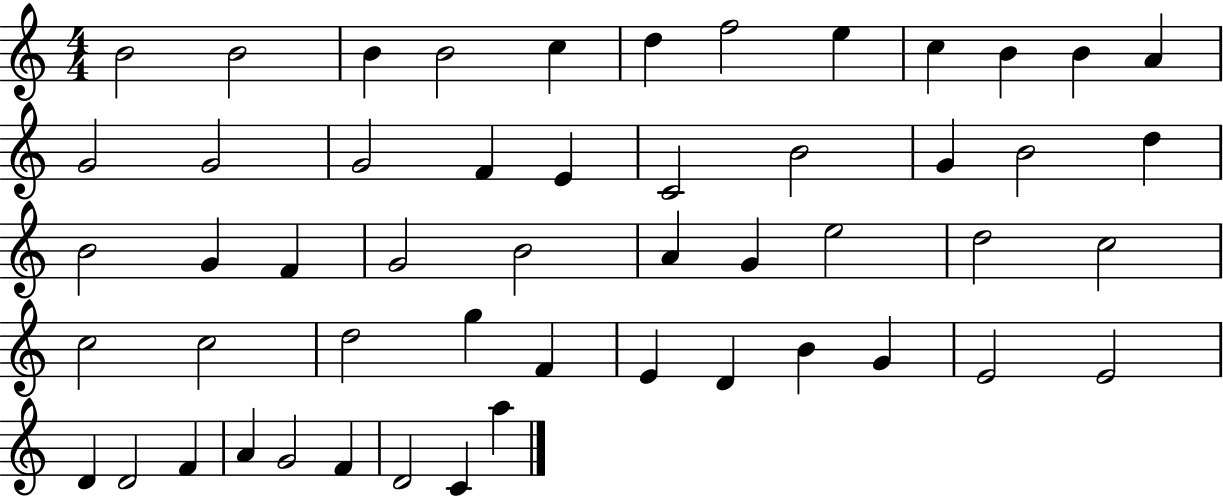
B4/h B4/h B4/q B4/h C5/q D5/q F5/h E5/q C5/q B4/q B4/q A4/q G4/h G4/h G4/h F4/q E4/q C4/h B4/h G4/q B4/h D5/q B4/h G4/q F4/q G4/h B4/h A4/q G4/q E5/h D5/h C5/h C5/h C5/h D5/h G5/q F4/q E4/q D4/q B4/q G4/q E4/h E4/h D4/q D4/h F4/q A4/q G4/h F4/q D4/h C4/q A5/q